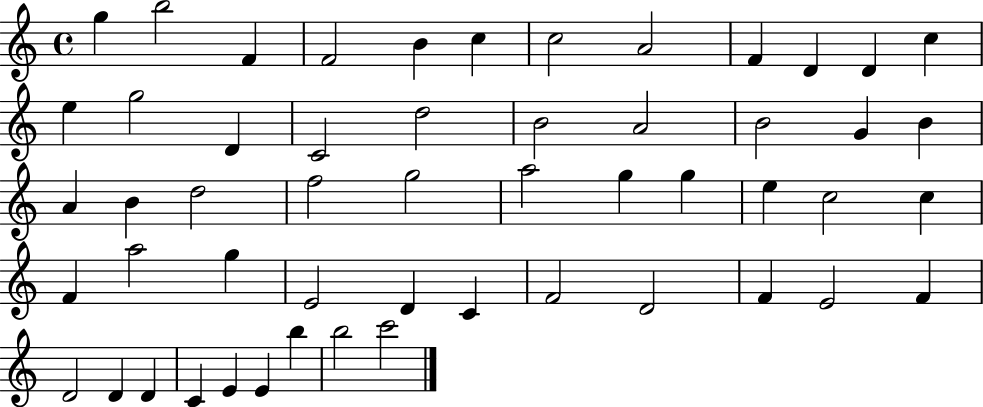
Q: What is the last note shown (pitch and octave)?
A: C6